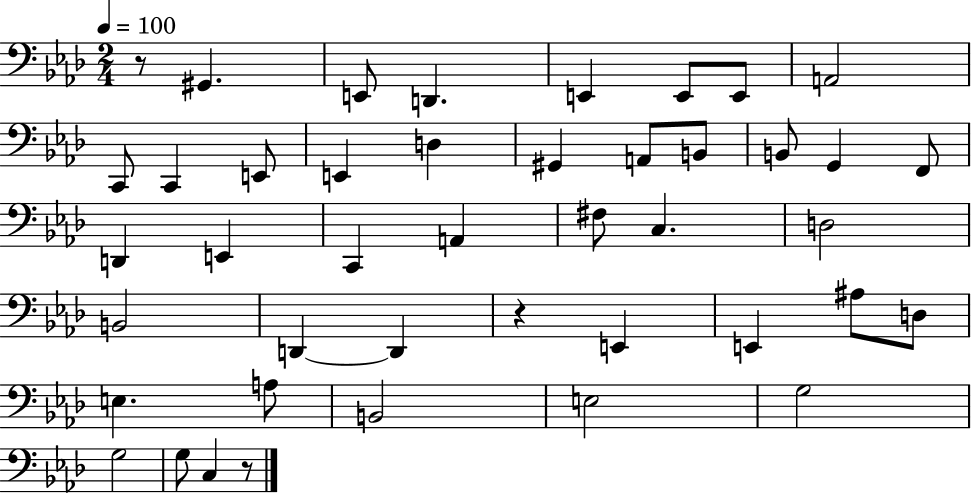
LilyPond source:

{
  \clef bass
  \numericTimeSignature
  \time 2/4
  \key aes \major
  \tempo 4 = 100
  r8 gis,4. | e,8 d,4. | e,4 e,8 e,8 | a,2 | \break c,8 c,4 e,8 | e,4 d4 | gis,4 a,8 b,8 | b,8 g,4 f,8 | \break d,4 e,4 | c,4 a,4 | fis8 c4. | d2 | \break b,2 | d,4~ d,4 | r4 e,4 | e,4 ais8 d8 | \break e4. a8 | b,2 | e2 | g2 | \break g2 | g8 c4 r8 | \bar "|."
}